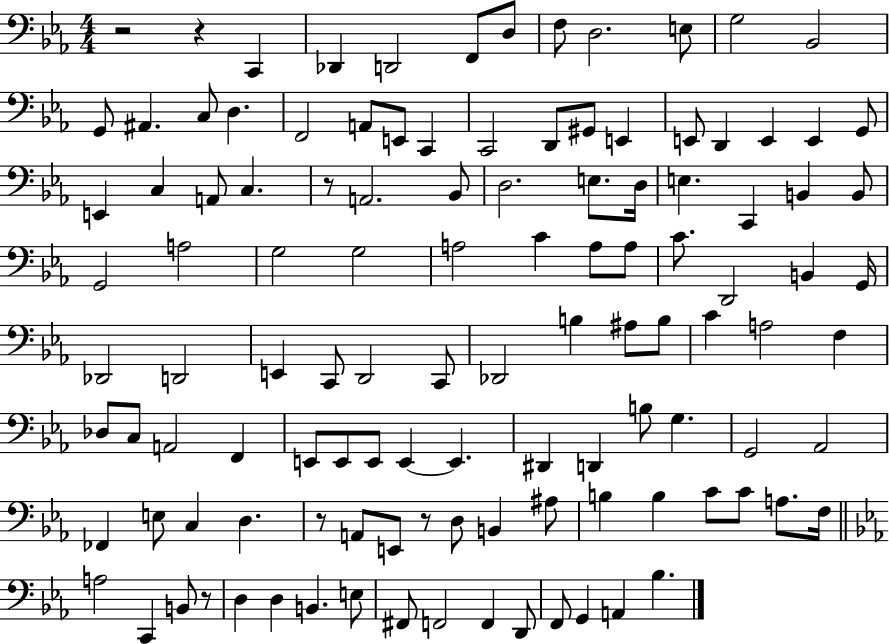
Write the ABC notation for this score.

X:1
T:
M:4/4
L:1/8
K:Eb clef=bass
z4 z2 C,,2 | _D,,2 =D,,4 F,, =D, | F, D,6 =E, | G,4 B,,4 |
G,, ^A,,3 C, D,3 | F,,4 =A,, =E,, C,,2 | C,,4 D,, ^G,, =E,,2 | =E,, D,,2 =E,,2 =E,,2 G,, |
=E,,2 C,2 =A,, C,3 | z =A,,6 B,, | D,6 =E,3/2 D,/2 | =E,3 C,,2 =B,,2 =B,, |
G,,4 =A,4 | G,4 G,4 | =A,4 C2 =A, =A, | C3/2 D,,4 =B,,2 G,,/2 |
_D,,4 =D,,4 | =E,,2 C,, D,,4 C,, | _D,,4 =B,2 ^A, =B, | C2 =A,4 F,2 |
_D, C, =A,,4 F,,2 | =E,, =E,, =E,, =E,,2- =E,,3 | ^D,,2 =D,,2 =B, G,3 | G,,4 A,,4 |
_F,,2 =E, C,2 D,3 | z =A,, =E,, z D, =B,,2 ^A, | =B,2 =B,2 C C =A,3/2 F,/2 ||
K:Cm clef=bass
=A,4 C,,2 =B,, z | D,2 D,2 =B,,3 =E, | ^F,, =F,,4 =F,,2 D,, | F,, G,,2 =A,,2 B,3 |]